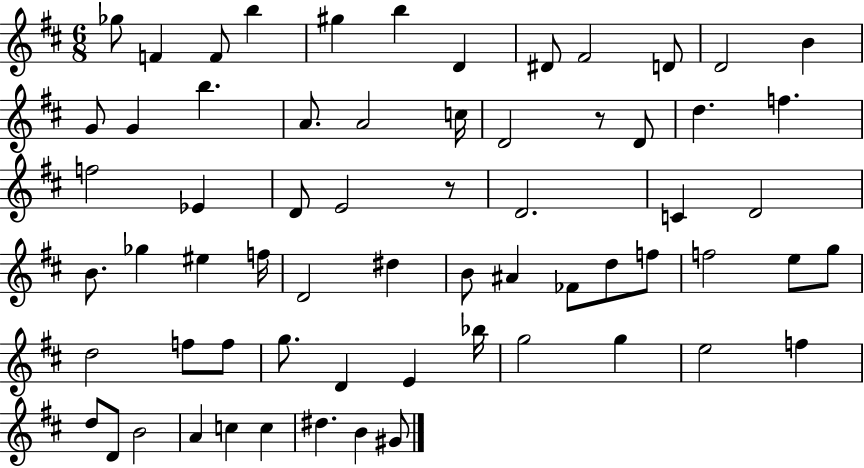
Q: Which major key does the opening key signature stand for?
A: D major